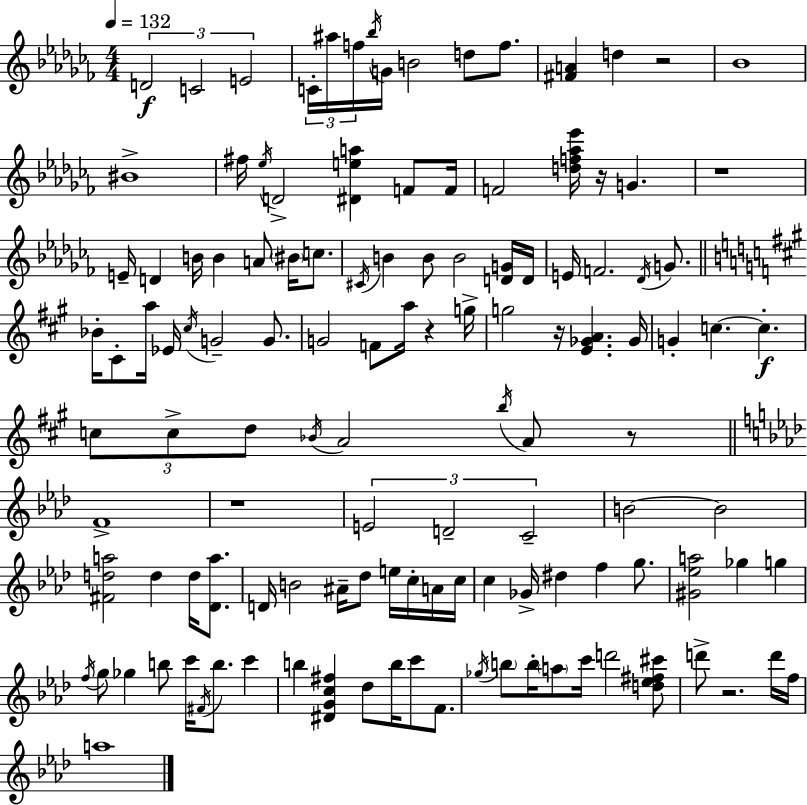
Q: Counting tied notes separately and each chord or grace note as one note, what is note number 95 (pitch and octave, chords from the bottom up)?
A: B5